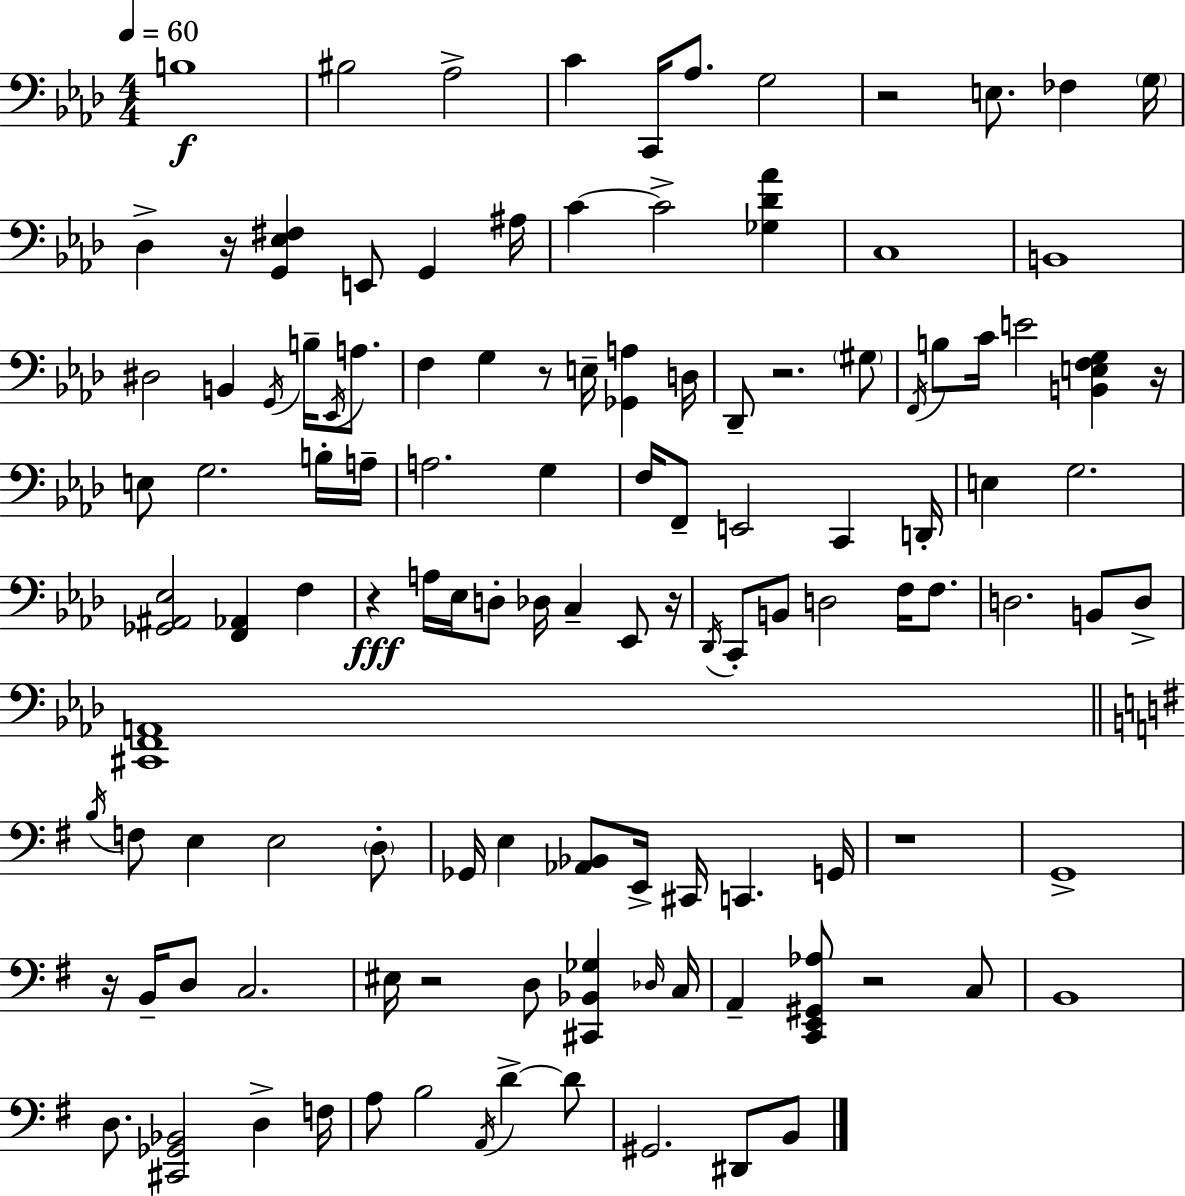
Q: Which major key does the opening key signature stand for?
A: Ab major